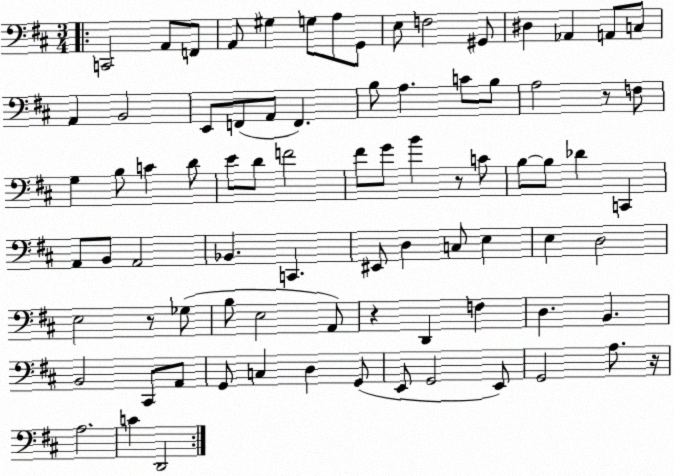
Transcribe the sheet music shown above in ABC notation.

X:1
T:
M:3/4
L:1/8
K:D clef=bass
|: =C,,4 A,, =F,, | A,, ^G,2 =G, A, =G,, | E, =F,4 ^G,, | ^D,2 _A,,2 =A,, =C, |
A,,2 B,,4 | E,, (=F,, A,, =F,,3) | B, A,3 =C B, | A,4 z =F, |
G,2 B, =C2 D | E D =F4 | F G B2 z =C | B,- B, _D2 =C,,2 |
A,, B,, A,,4 | _B,,3 =C,,3 | ^E,, D,2 =C, =E,2 | E,2 D,4 |
E,4 z (_G, | B, E,4 A,,) | z2 D,,2 =F,2 | D,3 B,,3 |
B,,4 C,, A,, | G,, =C,2 D,2 (G,, | E,, G,,4 E,,) | G,,4 A,3/2 z/2 |
A,6 | =C2 D,,4 :|